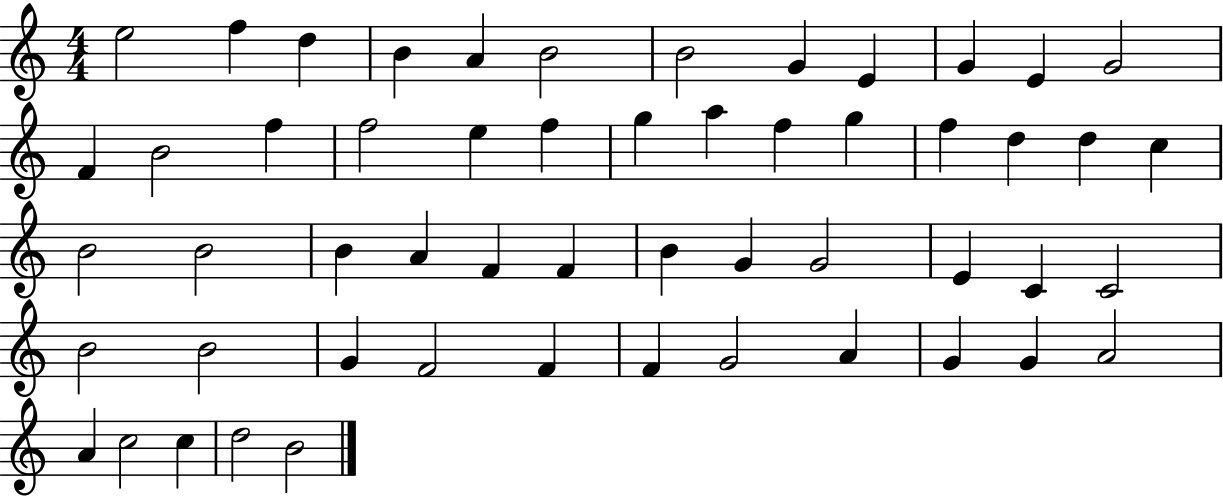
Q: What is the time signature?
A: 4/4